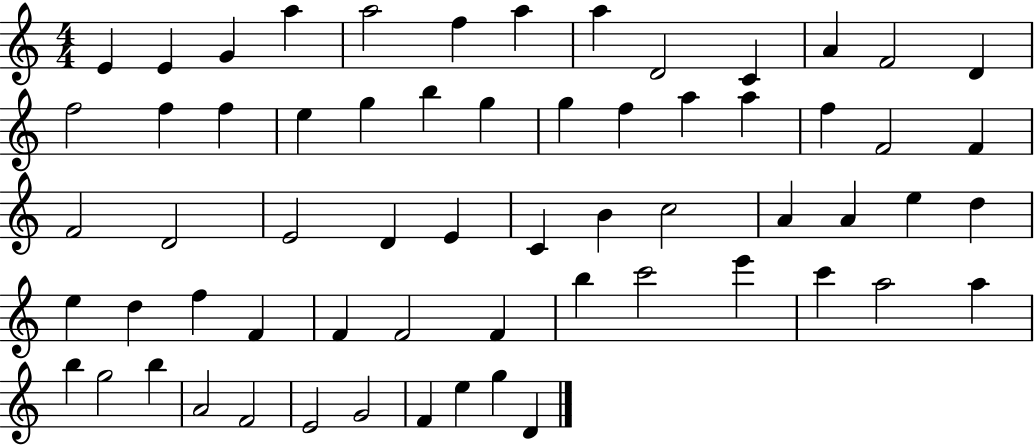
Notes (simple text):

E4/q E4/q G4/q A5/q A5/h F5/q A5/q A5/q D4/h C4/q A4/q F4/h D4/q F5/h F5/q F5/q E5/q G5/q B5/q G5/q G5/q F5/q A5/q A5/q F5/q F4/h F4/q F4/h D4/h E4/h D4/q E4/q C4/q B4/q C5/h A4/q A4/q E5/q D5/q E5/q D5/q F5/q F4/q F4/q F4/h F4/q B5/q C6/h E6/q C6/q A5/h A5/q B5/q G5/h B5/q A4/h F4/h E4/h G4/h F4/q E5/q G5/q D4/q